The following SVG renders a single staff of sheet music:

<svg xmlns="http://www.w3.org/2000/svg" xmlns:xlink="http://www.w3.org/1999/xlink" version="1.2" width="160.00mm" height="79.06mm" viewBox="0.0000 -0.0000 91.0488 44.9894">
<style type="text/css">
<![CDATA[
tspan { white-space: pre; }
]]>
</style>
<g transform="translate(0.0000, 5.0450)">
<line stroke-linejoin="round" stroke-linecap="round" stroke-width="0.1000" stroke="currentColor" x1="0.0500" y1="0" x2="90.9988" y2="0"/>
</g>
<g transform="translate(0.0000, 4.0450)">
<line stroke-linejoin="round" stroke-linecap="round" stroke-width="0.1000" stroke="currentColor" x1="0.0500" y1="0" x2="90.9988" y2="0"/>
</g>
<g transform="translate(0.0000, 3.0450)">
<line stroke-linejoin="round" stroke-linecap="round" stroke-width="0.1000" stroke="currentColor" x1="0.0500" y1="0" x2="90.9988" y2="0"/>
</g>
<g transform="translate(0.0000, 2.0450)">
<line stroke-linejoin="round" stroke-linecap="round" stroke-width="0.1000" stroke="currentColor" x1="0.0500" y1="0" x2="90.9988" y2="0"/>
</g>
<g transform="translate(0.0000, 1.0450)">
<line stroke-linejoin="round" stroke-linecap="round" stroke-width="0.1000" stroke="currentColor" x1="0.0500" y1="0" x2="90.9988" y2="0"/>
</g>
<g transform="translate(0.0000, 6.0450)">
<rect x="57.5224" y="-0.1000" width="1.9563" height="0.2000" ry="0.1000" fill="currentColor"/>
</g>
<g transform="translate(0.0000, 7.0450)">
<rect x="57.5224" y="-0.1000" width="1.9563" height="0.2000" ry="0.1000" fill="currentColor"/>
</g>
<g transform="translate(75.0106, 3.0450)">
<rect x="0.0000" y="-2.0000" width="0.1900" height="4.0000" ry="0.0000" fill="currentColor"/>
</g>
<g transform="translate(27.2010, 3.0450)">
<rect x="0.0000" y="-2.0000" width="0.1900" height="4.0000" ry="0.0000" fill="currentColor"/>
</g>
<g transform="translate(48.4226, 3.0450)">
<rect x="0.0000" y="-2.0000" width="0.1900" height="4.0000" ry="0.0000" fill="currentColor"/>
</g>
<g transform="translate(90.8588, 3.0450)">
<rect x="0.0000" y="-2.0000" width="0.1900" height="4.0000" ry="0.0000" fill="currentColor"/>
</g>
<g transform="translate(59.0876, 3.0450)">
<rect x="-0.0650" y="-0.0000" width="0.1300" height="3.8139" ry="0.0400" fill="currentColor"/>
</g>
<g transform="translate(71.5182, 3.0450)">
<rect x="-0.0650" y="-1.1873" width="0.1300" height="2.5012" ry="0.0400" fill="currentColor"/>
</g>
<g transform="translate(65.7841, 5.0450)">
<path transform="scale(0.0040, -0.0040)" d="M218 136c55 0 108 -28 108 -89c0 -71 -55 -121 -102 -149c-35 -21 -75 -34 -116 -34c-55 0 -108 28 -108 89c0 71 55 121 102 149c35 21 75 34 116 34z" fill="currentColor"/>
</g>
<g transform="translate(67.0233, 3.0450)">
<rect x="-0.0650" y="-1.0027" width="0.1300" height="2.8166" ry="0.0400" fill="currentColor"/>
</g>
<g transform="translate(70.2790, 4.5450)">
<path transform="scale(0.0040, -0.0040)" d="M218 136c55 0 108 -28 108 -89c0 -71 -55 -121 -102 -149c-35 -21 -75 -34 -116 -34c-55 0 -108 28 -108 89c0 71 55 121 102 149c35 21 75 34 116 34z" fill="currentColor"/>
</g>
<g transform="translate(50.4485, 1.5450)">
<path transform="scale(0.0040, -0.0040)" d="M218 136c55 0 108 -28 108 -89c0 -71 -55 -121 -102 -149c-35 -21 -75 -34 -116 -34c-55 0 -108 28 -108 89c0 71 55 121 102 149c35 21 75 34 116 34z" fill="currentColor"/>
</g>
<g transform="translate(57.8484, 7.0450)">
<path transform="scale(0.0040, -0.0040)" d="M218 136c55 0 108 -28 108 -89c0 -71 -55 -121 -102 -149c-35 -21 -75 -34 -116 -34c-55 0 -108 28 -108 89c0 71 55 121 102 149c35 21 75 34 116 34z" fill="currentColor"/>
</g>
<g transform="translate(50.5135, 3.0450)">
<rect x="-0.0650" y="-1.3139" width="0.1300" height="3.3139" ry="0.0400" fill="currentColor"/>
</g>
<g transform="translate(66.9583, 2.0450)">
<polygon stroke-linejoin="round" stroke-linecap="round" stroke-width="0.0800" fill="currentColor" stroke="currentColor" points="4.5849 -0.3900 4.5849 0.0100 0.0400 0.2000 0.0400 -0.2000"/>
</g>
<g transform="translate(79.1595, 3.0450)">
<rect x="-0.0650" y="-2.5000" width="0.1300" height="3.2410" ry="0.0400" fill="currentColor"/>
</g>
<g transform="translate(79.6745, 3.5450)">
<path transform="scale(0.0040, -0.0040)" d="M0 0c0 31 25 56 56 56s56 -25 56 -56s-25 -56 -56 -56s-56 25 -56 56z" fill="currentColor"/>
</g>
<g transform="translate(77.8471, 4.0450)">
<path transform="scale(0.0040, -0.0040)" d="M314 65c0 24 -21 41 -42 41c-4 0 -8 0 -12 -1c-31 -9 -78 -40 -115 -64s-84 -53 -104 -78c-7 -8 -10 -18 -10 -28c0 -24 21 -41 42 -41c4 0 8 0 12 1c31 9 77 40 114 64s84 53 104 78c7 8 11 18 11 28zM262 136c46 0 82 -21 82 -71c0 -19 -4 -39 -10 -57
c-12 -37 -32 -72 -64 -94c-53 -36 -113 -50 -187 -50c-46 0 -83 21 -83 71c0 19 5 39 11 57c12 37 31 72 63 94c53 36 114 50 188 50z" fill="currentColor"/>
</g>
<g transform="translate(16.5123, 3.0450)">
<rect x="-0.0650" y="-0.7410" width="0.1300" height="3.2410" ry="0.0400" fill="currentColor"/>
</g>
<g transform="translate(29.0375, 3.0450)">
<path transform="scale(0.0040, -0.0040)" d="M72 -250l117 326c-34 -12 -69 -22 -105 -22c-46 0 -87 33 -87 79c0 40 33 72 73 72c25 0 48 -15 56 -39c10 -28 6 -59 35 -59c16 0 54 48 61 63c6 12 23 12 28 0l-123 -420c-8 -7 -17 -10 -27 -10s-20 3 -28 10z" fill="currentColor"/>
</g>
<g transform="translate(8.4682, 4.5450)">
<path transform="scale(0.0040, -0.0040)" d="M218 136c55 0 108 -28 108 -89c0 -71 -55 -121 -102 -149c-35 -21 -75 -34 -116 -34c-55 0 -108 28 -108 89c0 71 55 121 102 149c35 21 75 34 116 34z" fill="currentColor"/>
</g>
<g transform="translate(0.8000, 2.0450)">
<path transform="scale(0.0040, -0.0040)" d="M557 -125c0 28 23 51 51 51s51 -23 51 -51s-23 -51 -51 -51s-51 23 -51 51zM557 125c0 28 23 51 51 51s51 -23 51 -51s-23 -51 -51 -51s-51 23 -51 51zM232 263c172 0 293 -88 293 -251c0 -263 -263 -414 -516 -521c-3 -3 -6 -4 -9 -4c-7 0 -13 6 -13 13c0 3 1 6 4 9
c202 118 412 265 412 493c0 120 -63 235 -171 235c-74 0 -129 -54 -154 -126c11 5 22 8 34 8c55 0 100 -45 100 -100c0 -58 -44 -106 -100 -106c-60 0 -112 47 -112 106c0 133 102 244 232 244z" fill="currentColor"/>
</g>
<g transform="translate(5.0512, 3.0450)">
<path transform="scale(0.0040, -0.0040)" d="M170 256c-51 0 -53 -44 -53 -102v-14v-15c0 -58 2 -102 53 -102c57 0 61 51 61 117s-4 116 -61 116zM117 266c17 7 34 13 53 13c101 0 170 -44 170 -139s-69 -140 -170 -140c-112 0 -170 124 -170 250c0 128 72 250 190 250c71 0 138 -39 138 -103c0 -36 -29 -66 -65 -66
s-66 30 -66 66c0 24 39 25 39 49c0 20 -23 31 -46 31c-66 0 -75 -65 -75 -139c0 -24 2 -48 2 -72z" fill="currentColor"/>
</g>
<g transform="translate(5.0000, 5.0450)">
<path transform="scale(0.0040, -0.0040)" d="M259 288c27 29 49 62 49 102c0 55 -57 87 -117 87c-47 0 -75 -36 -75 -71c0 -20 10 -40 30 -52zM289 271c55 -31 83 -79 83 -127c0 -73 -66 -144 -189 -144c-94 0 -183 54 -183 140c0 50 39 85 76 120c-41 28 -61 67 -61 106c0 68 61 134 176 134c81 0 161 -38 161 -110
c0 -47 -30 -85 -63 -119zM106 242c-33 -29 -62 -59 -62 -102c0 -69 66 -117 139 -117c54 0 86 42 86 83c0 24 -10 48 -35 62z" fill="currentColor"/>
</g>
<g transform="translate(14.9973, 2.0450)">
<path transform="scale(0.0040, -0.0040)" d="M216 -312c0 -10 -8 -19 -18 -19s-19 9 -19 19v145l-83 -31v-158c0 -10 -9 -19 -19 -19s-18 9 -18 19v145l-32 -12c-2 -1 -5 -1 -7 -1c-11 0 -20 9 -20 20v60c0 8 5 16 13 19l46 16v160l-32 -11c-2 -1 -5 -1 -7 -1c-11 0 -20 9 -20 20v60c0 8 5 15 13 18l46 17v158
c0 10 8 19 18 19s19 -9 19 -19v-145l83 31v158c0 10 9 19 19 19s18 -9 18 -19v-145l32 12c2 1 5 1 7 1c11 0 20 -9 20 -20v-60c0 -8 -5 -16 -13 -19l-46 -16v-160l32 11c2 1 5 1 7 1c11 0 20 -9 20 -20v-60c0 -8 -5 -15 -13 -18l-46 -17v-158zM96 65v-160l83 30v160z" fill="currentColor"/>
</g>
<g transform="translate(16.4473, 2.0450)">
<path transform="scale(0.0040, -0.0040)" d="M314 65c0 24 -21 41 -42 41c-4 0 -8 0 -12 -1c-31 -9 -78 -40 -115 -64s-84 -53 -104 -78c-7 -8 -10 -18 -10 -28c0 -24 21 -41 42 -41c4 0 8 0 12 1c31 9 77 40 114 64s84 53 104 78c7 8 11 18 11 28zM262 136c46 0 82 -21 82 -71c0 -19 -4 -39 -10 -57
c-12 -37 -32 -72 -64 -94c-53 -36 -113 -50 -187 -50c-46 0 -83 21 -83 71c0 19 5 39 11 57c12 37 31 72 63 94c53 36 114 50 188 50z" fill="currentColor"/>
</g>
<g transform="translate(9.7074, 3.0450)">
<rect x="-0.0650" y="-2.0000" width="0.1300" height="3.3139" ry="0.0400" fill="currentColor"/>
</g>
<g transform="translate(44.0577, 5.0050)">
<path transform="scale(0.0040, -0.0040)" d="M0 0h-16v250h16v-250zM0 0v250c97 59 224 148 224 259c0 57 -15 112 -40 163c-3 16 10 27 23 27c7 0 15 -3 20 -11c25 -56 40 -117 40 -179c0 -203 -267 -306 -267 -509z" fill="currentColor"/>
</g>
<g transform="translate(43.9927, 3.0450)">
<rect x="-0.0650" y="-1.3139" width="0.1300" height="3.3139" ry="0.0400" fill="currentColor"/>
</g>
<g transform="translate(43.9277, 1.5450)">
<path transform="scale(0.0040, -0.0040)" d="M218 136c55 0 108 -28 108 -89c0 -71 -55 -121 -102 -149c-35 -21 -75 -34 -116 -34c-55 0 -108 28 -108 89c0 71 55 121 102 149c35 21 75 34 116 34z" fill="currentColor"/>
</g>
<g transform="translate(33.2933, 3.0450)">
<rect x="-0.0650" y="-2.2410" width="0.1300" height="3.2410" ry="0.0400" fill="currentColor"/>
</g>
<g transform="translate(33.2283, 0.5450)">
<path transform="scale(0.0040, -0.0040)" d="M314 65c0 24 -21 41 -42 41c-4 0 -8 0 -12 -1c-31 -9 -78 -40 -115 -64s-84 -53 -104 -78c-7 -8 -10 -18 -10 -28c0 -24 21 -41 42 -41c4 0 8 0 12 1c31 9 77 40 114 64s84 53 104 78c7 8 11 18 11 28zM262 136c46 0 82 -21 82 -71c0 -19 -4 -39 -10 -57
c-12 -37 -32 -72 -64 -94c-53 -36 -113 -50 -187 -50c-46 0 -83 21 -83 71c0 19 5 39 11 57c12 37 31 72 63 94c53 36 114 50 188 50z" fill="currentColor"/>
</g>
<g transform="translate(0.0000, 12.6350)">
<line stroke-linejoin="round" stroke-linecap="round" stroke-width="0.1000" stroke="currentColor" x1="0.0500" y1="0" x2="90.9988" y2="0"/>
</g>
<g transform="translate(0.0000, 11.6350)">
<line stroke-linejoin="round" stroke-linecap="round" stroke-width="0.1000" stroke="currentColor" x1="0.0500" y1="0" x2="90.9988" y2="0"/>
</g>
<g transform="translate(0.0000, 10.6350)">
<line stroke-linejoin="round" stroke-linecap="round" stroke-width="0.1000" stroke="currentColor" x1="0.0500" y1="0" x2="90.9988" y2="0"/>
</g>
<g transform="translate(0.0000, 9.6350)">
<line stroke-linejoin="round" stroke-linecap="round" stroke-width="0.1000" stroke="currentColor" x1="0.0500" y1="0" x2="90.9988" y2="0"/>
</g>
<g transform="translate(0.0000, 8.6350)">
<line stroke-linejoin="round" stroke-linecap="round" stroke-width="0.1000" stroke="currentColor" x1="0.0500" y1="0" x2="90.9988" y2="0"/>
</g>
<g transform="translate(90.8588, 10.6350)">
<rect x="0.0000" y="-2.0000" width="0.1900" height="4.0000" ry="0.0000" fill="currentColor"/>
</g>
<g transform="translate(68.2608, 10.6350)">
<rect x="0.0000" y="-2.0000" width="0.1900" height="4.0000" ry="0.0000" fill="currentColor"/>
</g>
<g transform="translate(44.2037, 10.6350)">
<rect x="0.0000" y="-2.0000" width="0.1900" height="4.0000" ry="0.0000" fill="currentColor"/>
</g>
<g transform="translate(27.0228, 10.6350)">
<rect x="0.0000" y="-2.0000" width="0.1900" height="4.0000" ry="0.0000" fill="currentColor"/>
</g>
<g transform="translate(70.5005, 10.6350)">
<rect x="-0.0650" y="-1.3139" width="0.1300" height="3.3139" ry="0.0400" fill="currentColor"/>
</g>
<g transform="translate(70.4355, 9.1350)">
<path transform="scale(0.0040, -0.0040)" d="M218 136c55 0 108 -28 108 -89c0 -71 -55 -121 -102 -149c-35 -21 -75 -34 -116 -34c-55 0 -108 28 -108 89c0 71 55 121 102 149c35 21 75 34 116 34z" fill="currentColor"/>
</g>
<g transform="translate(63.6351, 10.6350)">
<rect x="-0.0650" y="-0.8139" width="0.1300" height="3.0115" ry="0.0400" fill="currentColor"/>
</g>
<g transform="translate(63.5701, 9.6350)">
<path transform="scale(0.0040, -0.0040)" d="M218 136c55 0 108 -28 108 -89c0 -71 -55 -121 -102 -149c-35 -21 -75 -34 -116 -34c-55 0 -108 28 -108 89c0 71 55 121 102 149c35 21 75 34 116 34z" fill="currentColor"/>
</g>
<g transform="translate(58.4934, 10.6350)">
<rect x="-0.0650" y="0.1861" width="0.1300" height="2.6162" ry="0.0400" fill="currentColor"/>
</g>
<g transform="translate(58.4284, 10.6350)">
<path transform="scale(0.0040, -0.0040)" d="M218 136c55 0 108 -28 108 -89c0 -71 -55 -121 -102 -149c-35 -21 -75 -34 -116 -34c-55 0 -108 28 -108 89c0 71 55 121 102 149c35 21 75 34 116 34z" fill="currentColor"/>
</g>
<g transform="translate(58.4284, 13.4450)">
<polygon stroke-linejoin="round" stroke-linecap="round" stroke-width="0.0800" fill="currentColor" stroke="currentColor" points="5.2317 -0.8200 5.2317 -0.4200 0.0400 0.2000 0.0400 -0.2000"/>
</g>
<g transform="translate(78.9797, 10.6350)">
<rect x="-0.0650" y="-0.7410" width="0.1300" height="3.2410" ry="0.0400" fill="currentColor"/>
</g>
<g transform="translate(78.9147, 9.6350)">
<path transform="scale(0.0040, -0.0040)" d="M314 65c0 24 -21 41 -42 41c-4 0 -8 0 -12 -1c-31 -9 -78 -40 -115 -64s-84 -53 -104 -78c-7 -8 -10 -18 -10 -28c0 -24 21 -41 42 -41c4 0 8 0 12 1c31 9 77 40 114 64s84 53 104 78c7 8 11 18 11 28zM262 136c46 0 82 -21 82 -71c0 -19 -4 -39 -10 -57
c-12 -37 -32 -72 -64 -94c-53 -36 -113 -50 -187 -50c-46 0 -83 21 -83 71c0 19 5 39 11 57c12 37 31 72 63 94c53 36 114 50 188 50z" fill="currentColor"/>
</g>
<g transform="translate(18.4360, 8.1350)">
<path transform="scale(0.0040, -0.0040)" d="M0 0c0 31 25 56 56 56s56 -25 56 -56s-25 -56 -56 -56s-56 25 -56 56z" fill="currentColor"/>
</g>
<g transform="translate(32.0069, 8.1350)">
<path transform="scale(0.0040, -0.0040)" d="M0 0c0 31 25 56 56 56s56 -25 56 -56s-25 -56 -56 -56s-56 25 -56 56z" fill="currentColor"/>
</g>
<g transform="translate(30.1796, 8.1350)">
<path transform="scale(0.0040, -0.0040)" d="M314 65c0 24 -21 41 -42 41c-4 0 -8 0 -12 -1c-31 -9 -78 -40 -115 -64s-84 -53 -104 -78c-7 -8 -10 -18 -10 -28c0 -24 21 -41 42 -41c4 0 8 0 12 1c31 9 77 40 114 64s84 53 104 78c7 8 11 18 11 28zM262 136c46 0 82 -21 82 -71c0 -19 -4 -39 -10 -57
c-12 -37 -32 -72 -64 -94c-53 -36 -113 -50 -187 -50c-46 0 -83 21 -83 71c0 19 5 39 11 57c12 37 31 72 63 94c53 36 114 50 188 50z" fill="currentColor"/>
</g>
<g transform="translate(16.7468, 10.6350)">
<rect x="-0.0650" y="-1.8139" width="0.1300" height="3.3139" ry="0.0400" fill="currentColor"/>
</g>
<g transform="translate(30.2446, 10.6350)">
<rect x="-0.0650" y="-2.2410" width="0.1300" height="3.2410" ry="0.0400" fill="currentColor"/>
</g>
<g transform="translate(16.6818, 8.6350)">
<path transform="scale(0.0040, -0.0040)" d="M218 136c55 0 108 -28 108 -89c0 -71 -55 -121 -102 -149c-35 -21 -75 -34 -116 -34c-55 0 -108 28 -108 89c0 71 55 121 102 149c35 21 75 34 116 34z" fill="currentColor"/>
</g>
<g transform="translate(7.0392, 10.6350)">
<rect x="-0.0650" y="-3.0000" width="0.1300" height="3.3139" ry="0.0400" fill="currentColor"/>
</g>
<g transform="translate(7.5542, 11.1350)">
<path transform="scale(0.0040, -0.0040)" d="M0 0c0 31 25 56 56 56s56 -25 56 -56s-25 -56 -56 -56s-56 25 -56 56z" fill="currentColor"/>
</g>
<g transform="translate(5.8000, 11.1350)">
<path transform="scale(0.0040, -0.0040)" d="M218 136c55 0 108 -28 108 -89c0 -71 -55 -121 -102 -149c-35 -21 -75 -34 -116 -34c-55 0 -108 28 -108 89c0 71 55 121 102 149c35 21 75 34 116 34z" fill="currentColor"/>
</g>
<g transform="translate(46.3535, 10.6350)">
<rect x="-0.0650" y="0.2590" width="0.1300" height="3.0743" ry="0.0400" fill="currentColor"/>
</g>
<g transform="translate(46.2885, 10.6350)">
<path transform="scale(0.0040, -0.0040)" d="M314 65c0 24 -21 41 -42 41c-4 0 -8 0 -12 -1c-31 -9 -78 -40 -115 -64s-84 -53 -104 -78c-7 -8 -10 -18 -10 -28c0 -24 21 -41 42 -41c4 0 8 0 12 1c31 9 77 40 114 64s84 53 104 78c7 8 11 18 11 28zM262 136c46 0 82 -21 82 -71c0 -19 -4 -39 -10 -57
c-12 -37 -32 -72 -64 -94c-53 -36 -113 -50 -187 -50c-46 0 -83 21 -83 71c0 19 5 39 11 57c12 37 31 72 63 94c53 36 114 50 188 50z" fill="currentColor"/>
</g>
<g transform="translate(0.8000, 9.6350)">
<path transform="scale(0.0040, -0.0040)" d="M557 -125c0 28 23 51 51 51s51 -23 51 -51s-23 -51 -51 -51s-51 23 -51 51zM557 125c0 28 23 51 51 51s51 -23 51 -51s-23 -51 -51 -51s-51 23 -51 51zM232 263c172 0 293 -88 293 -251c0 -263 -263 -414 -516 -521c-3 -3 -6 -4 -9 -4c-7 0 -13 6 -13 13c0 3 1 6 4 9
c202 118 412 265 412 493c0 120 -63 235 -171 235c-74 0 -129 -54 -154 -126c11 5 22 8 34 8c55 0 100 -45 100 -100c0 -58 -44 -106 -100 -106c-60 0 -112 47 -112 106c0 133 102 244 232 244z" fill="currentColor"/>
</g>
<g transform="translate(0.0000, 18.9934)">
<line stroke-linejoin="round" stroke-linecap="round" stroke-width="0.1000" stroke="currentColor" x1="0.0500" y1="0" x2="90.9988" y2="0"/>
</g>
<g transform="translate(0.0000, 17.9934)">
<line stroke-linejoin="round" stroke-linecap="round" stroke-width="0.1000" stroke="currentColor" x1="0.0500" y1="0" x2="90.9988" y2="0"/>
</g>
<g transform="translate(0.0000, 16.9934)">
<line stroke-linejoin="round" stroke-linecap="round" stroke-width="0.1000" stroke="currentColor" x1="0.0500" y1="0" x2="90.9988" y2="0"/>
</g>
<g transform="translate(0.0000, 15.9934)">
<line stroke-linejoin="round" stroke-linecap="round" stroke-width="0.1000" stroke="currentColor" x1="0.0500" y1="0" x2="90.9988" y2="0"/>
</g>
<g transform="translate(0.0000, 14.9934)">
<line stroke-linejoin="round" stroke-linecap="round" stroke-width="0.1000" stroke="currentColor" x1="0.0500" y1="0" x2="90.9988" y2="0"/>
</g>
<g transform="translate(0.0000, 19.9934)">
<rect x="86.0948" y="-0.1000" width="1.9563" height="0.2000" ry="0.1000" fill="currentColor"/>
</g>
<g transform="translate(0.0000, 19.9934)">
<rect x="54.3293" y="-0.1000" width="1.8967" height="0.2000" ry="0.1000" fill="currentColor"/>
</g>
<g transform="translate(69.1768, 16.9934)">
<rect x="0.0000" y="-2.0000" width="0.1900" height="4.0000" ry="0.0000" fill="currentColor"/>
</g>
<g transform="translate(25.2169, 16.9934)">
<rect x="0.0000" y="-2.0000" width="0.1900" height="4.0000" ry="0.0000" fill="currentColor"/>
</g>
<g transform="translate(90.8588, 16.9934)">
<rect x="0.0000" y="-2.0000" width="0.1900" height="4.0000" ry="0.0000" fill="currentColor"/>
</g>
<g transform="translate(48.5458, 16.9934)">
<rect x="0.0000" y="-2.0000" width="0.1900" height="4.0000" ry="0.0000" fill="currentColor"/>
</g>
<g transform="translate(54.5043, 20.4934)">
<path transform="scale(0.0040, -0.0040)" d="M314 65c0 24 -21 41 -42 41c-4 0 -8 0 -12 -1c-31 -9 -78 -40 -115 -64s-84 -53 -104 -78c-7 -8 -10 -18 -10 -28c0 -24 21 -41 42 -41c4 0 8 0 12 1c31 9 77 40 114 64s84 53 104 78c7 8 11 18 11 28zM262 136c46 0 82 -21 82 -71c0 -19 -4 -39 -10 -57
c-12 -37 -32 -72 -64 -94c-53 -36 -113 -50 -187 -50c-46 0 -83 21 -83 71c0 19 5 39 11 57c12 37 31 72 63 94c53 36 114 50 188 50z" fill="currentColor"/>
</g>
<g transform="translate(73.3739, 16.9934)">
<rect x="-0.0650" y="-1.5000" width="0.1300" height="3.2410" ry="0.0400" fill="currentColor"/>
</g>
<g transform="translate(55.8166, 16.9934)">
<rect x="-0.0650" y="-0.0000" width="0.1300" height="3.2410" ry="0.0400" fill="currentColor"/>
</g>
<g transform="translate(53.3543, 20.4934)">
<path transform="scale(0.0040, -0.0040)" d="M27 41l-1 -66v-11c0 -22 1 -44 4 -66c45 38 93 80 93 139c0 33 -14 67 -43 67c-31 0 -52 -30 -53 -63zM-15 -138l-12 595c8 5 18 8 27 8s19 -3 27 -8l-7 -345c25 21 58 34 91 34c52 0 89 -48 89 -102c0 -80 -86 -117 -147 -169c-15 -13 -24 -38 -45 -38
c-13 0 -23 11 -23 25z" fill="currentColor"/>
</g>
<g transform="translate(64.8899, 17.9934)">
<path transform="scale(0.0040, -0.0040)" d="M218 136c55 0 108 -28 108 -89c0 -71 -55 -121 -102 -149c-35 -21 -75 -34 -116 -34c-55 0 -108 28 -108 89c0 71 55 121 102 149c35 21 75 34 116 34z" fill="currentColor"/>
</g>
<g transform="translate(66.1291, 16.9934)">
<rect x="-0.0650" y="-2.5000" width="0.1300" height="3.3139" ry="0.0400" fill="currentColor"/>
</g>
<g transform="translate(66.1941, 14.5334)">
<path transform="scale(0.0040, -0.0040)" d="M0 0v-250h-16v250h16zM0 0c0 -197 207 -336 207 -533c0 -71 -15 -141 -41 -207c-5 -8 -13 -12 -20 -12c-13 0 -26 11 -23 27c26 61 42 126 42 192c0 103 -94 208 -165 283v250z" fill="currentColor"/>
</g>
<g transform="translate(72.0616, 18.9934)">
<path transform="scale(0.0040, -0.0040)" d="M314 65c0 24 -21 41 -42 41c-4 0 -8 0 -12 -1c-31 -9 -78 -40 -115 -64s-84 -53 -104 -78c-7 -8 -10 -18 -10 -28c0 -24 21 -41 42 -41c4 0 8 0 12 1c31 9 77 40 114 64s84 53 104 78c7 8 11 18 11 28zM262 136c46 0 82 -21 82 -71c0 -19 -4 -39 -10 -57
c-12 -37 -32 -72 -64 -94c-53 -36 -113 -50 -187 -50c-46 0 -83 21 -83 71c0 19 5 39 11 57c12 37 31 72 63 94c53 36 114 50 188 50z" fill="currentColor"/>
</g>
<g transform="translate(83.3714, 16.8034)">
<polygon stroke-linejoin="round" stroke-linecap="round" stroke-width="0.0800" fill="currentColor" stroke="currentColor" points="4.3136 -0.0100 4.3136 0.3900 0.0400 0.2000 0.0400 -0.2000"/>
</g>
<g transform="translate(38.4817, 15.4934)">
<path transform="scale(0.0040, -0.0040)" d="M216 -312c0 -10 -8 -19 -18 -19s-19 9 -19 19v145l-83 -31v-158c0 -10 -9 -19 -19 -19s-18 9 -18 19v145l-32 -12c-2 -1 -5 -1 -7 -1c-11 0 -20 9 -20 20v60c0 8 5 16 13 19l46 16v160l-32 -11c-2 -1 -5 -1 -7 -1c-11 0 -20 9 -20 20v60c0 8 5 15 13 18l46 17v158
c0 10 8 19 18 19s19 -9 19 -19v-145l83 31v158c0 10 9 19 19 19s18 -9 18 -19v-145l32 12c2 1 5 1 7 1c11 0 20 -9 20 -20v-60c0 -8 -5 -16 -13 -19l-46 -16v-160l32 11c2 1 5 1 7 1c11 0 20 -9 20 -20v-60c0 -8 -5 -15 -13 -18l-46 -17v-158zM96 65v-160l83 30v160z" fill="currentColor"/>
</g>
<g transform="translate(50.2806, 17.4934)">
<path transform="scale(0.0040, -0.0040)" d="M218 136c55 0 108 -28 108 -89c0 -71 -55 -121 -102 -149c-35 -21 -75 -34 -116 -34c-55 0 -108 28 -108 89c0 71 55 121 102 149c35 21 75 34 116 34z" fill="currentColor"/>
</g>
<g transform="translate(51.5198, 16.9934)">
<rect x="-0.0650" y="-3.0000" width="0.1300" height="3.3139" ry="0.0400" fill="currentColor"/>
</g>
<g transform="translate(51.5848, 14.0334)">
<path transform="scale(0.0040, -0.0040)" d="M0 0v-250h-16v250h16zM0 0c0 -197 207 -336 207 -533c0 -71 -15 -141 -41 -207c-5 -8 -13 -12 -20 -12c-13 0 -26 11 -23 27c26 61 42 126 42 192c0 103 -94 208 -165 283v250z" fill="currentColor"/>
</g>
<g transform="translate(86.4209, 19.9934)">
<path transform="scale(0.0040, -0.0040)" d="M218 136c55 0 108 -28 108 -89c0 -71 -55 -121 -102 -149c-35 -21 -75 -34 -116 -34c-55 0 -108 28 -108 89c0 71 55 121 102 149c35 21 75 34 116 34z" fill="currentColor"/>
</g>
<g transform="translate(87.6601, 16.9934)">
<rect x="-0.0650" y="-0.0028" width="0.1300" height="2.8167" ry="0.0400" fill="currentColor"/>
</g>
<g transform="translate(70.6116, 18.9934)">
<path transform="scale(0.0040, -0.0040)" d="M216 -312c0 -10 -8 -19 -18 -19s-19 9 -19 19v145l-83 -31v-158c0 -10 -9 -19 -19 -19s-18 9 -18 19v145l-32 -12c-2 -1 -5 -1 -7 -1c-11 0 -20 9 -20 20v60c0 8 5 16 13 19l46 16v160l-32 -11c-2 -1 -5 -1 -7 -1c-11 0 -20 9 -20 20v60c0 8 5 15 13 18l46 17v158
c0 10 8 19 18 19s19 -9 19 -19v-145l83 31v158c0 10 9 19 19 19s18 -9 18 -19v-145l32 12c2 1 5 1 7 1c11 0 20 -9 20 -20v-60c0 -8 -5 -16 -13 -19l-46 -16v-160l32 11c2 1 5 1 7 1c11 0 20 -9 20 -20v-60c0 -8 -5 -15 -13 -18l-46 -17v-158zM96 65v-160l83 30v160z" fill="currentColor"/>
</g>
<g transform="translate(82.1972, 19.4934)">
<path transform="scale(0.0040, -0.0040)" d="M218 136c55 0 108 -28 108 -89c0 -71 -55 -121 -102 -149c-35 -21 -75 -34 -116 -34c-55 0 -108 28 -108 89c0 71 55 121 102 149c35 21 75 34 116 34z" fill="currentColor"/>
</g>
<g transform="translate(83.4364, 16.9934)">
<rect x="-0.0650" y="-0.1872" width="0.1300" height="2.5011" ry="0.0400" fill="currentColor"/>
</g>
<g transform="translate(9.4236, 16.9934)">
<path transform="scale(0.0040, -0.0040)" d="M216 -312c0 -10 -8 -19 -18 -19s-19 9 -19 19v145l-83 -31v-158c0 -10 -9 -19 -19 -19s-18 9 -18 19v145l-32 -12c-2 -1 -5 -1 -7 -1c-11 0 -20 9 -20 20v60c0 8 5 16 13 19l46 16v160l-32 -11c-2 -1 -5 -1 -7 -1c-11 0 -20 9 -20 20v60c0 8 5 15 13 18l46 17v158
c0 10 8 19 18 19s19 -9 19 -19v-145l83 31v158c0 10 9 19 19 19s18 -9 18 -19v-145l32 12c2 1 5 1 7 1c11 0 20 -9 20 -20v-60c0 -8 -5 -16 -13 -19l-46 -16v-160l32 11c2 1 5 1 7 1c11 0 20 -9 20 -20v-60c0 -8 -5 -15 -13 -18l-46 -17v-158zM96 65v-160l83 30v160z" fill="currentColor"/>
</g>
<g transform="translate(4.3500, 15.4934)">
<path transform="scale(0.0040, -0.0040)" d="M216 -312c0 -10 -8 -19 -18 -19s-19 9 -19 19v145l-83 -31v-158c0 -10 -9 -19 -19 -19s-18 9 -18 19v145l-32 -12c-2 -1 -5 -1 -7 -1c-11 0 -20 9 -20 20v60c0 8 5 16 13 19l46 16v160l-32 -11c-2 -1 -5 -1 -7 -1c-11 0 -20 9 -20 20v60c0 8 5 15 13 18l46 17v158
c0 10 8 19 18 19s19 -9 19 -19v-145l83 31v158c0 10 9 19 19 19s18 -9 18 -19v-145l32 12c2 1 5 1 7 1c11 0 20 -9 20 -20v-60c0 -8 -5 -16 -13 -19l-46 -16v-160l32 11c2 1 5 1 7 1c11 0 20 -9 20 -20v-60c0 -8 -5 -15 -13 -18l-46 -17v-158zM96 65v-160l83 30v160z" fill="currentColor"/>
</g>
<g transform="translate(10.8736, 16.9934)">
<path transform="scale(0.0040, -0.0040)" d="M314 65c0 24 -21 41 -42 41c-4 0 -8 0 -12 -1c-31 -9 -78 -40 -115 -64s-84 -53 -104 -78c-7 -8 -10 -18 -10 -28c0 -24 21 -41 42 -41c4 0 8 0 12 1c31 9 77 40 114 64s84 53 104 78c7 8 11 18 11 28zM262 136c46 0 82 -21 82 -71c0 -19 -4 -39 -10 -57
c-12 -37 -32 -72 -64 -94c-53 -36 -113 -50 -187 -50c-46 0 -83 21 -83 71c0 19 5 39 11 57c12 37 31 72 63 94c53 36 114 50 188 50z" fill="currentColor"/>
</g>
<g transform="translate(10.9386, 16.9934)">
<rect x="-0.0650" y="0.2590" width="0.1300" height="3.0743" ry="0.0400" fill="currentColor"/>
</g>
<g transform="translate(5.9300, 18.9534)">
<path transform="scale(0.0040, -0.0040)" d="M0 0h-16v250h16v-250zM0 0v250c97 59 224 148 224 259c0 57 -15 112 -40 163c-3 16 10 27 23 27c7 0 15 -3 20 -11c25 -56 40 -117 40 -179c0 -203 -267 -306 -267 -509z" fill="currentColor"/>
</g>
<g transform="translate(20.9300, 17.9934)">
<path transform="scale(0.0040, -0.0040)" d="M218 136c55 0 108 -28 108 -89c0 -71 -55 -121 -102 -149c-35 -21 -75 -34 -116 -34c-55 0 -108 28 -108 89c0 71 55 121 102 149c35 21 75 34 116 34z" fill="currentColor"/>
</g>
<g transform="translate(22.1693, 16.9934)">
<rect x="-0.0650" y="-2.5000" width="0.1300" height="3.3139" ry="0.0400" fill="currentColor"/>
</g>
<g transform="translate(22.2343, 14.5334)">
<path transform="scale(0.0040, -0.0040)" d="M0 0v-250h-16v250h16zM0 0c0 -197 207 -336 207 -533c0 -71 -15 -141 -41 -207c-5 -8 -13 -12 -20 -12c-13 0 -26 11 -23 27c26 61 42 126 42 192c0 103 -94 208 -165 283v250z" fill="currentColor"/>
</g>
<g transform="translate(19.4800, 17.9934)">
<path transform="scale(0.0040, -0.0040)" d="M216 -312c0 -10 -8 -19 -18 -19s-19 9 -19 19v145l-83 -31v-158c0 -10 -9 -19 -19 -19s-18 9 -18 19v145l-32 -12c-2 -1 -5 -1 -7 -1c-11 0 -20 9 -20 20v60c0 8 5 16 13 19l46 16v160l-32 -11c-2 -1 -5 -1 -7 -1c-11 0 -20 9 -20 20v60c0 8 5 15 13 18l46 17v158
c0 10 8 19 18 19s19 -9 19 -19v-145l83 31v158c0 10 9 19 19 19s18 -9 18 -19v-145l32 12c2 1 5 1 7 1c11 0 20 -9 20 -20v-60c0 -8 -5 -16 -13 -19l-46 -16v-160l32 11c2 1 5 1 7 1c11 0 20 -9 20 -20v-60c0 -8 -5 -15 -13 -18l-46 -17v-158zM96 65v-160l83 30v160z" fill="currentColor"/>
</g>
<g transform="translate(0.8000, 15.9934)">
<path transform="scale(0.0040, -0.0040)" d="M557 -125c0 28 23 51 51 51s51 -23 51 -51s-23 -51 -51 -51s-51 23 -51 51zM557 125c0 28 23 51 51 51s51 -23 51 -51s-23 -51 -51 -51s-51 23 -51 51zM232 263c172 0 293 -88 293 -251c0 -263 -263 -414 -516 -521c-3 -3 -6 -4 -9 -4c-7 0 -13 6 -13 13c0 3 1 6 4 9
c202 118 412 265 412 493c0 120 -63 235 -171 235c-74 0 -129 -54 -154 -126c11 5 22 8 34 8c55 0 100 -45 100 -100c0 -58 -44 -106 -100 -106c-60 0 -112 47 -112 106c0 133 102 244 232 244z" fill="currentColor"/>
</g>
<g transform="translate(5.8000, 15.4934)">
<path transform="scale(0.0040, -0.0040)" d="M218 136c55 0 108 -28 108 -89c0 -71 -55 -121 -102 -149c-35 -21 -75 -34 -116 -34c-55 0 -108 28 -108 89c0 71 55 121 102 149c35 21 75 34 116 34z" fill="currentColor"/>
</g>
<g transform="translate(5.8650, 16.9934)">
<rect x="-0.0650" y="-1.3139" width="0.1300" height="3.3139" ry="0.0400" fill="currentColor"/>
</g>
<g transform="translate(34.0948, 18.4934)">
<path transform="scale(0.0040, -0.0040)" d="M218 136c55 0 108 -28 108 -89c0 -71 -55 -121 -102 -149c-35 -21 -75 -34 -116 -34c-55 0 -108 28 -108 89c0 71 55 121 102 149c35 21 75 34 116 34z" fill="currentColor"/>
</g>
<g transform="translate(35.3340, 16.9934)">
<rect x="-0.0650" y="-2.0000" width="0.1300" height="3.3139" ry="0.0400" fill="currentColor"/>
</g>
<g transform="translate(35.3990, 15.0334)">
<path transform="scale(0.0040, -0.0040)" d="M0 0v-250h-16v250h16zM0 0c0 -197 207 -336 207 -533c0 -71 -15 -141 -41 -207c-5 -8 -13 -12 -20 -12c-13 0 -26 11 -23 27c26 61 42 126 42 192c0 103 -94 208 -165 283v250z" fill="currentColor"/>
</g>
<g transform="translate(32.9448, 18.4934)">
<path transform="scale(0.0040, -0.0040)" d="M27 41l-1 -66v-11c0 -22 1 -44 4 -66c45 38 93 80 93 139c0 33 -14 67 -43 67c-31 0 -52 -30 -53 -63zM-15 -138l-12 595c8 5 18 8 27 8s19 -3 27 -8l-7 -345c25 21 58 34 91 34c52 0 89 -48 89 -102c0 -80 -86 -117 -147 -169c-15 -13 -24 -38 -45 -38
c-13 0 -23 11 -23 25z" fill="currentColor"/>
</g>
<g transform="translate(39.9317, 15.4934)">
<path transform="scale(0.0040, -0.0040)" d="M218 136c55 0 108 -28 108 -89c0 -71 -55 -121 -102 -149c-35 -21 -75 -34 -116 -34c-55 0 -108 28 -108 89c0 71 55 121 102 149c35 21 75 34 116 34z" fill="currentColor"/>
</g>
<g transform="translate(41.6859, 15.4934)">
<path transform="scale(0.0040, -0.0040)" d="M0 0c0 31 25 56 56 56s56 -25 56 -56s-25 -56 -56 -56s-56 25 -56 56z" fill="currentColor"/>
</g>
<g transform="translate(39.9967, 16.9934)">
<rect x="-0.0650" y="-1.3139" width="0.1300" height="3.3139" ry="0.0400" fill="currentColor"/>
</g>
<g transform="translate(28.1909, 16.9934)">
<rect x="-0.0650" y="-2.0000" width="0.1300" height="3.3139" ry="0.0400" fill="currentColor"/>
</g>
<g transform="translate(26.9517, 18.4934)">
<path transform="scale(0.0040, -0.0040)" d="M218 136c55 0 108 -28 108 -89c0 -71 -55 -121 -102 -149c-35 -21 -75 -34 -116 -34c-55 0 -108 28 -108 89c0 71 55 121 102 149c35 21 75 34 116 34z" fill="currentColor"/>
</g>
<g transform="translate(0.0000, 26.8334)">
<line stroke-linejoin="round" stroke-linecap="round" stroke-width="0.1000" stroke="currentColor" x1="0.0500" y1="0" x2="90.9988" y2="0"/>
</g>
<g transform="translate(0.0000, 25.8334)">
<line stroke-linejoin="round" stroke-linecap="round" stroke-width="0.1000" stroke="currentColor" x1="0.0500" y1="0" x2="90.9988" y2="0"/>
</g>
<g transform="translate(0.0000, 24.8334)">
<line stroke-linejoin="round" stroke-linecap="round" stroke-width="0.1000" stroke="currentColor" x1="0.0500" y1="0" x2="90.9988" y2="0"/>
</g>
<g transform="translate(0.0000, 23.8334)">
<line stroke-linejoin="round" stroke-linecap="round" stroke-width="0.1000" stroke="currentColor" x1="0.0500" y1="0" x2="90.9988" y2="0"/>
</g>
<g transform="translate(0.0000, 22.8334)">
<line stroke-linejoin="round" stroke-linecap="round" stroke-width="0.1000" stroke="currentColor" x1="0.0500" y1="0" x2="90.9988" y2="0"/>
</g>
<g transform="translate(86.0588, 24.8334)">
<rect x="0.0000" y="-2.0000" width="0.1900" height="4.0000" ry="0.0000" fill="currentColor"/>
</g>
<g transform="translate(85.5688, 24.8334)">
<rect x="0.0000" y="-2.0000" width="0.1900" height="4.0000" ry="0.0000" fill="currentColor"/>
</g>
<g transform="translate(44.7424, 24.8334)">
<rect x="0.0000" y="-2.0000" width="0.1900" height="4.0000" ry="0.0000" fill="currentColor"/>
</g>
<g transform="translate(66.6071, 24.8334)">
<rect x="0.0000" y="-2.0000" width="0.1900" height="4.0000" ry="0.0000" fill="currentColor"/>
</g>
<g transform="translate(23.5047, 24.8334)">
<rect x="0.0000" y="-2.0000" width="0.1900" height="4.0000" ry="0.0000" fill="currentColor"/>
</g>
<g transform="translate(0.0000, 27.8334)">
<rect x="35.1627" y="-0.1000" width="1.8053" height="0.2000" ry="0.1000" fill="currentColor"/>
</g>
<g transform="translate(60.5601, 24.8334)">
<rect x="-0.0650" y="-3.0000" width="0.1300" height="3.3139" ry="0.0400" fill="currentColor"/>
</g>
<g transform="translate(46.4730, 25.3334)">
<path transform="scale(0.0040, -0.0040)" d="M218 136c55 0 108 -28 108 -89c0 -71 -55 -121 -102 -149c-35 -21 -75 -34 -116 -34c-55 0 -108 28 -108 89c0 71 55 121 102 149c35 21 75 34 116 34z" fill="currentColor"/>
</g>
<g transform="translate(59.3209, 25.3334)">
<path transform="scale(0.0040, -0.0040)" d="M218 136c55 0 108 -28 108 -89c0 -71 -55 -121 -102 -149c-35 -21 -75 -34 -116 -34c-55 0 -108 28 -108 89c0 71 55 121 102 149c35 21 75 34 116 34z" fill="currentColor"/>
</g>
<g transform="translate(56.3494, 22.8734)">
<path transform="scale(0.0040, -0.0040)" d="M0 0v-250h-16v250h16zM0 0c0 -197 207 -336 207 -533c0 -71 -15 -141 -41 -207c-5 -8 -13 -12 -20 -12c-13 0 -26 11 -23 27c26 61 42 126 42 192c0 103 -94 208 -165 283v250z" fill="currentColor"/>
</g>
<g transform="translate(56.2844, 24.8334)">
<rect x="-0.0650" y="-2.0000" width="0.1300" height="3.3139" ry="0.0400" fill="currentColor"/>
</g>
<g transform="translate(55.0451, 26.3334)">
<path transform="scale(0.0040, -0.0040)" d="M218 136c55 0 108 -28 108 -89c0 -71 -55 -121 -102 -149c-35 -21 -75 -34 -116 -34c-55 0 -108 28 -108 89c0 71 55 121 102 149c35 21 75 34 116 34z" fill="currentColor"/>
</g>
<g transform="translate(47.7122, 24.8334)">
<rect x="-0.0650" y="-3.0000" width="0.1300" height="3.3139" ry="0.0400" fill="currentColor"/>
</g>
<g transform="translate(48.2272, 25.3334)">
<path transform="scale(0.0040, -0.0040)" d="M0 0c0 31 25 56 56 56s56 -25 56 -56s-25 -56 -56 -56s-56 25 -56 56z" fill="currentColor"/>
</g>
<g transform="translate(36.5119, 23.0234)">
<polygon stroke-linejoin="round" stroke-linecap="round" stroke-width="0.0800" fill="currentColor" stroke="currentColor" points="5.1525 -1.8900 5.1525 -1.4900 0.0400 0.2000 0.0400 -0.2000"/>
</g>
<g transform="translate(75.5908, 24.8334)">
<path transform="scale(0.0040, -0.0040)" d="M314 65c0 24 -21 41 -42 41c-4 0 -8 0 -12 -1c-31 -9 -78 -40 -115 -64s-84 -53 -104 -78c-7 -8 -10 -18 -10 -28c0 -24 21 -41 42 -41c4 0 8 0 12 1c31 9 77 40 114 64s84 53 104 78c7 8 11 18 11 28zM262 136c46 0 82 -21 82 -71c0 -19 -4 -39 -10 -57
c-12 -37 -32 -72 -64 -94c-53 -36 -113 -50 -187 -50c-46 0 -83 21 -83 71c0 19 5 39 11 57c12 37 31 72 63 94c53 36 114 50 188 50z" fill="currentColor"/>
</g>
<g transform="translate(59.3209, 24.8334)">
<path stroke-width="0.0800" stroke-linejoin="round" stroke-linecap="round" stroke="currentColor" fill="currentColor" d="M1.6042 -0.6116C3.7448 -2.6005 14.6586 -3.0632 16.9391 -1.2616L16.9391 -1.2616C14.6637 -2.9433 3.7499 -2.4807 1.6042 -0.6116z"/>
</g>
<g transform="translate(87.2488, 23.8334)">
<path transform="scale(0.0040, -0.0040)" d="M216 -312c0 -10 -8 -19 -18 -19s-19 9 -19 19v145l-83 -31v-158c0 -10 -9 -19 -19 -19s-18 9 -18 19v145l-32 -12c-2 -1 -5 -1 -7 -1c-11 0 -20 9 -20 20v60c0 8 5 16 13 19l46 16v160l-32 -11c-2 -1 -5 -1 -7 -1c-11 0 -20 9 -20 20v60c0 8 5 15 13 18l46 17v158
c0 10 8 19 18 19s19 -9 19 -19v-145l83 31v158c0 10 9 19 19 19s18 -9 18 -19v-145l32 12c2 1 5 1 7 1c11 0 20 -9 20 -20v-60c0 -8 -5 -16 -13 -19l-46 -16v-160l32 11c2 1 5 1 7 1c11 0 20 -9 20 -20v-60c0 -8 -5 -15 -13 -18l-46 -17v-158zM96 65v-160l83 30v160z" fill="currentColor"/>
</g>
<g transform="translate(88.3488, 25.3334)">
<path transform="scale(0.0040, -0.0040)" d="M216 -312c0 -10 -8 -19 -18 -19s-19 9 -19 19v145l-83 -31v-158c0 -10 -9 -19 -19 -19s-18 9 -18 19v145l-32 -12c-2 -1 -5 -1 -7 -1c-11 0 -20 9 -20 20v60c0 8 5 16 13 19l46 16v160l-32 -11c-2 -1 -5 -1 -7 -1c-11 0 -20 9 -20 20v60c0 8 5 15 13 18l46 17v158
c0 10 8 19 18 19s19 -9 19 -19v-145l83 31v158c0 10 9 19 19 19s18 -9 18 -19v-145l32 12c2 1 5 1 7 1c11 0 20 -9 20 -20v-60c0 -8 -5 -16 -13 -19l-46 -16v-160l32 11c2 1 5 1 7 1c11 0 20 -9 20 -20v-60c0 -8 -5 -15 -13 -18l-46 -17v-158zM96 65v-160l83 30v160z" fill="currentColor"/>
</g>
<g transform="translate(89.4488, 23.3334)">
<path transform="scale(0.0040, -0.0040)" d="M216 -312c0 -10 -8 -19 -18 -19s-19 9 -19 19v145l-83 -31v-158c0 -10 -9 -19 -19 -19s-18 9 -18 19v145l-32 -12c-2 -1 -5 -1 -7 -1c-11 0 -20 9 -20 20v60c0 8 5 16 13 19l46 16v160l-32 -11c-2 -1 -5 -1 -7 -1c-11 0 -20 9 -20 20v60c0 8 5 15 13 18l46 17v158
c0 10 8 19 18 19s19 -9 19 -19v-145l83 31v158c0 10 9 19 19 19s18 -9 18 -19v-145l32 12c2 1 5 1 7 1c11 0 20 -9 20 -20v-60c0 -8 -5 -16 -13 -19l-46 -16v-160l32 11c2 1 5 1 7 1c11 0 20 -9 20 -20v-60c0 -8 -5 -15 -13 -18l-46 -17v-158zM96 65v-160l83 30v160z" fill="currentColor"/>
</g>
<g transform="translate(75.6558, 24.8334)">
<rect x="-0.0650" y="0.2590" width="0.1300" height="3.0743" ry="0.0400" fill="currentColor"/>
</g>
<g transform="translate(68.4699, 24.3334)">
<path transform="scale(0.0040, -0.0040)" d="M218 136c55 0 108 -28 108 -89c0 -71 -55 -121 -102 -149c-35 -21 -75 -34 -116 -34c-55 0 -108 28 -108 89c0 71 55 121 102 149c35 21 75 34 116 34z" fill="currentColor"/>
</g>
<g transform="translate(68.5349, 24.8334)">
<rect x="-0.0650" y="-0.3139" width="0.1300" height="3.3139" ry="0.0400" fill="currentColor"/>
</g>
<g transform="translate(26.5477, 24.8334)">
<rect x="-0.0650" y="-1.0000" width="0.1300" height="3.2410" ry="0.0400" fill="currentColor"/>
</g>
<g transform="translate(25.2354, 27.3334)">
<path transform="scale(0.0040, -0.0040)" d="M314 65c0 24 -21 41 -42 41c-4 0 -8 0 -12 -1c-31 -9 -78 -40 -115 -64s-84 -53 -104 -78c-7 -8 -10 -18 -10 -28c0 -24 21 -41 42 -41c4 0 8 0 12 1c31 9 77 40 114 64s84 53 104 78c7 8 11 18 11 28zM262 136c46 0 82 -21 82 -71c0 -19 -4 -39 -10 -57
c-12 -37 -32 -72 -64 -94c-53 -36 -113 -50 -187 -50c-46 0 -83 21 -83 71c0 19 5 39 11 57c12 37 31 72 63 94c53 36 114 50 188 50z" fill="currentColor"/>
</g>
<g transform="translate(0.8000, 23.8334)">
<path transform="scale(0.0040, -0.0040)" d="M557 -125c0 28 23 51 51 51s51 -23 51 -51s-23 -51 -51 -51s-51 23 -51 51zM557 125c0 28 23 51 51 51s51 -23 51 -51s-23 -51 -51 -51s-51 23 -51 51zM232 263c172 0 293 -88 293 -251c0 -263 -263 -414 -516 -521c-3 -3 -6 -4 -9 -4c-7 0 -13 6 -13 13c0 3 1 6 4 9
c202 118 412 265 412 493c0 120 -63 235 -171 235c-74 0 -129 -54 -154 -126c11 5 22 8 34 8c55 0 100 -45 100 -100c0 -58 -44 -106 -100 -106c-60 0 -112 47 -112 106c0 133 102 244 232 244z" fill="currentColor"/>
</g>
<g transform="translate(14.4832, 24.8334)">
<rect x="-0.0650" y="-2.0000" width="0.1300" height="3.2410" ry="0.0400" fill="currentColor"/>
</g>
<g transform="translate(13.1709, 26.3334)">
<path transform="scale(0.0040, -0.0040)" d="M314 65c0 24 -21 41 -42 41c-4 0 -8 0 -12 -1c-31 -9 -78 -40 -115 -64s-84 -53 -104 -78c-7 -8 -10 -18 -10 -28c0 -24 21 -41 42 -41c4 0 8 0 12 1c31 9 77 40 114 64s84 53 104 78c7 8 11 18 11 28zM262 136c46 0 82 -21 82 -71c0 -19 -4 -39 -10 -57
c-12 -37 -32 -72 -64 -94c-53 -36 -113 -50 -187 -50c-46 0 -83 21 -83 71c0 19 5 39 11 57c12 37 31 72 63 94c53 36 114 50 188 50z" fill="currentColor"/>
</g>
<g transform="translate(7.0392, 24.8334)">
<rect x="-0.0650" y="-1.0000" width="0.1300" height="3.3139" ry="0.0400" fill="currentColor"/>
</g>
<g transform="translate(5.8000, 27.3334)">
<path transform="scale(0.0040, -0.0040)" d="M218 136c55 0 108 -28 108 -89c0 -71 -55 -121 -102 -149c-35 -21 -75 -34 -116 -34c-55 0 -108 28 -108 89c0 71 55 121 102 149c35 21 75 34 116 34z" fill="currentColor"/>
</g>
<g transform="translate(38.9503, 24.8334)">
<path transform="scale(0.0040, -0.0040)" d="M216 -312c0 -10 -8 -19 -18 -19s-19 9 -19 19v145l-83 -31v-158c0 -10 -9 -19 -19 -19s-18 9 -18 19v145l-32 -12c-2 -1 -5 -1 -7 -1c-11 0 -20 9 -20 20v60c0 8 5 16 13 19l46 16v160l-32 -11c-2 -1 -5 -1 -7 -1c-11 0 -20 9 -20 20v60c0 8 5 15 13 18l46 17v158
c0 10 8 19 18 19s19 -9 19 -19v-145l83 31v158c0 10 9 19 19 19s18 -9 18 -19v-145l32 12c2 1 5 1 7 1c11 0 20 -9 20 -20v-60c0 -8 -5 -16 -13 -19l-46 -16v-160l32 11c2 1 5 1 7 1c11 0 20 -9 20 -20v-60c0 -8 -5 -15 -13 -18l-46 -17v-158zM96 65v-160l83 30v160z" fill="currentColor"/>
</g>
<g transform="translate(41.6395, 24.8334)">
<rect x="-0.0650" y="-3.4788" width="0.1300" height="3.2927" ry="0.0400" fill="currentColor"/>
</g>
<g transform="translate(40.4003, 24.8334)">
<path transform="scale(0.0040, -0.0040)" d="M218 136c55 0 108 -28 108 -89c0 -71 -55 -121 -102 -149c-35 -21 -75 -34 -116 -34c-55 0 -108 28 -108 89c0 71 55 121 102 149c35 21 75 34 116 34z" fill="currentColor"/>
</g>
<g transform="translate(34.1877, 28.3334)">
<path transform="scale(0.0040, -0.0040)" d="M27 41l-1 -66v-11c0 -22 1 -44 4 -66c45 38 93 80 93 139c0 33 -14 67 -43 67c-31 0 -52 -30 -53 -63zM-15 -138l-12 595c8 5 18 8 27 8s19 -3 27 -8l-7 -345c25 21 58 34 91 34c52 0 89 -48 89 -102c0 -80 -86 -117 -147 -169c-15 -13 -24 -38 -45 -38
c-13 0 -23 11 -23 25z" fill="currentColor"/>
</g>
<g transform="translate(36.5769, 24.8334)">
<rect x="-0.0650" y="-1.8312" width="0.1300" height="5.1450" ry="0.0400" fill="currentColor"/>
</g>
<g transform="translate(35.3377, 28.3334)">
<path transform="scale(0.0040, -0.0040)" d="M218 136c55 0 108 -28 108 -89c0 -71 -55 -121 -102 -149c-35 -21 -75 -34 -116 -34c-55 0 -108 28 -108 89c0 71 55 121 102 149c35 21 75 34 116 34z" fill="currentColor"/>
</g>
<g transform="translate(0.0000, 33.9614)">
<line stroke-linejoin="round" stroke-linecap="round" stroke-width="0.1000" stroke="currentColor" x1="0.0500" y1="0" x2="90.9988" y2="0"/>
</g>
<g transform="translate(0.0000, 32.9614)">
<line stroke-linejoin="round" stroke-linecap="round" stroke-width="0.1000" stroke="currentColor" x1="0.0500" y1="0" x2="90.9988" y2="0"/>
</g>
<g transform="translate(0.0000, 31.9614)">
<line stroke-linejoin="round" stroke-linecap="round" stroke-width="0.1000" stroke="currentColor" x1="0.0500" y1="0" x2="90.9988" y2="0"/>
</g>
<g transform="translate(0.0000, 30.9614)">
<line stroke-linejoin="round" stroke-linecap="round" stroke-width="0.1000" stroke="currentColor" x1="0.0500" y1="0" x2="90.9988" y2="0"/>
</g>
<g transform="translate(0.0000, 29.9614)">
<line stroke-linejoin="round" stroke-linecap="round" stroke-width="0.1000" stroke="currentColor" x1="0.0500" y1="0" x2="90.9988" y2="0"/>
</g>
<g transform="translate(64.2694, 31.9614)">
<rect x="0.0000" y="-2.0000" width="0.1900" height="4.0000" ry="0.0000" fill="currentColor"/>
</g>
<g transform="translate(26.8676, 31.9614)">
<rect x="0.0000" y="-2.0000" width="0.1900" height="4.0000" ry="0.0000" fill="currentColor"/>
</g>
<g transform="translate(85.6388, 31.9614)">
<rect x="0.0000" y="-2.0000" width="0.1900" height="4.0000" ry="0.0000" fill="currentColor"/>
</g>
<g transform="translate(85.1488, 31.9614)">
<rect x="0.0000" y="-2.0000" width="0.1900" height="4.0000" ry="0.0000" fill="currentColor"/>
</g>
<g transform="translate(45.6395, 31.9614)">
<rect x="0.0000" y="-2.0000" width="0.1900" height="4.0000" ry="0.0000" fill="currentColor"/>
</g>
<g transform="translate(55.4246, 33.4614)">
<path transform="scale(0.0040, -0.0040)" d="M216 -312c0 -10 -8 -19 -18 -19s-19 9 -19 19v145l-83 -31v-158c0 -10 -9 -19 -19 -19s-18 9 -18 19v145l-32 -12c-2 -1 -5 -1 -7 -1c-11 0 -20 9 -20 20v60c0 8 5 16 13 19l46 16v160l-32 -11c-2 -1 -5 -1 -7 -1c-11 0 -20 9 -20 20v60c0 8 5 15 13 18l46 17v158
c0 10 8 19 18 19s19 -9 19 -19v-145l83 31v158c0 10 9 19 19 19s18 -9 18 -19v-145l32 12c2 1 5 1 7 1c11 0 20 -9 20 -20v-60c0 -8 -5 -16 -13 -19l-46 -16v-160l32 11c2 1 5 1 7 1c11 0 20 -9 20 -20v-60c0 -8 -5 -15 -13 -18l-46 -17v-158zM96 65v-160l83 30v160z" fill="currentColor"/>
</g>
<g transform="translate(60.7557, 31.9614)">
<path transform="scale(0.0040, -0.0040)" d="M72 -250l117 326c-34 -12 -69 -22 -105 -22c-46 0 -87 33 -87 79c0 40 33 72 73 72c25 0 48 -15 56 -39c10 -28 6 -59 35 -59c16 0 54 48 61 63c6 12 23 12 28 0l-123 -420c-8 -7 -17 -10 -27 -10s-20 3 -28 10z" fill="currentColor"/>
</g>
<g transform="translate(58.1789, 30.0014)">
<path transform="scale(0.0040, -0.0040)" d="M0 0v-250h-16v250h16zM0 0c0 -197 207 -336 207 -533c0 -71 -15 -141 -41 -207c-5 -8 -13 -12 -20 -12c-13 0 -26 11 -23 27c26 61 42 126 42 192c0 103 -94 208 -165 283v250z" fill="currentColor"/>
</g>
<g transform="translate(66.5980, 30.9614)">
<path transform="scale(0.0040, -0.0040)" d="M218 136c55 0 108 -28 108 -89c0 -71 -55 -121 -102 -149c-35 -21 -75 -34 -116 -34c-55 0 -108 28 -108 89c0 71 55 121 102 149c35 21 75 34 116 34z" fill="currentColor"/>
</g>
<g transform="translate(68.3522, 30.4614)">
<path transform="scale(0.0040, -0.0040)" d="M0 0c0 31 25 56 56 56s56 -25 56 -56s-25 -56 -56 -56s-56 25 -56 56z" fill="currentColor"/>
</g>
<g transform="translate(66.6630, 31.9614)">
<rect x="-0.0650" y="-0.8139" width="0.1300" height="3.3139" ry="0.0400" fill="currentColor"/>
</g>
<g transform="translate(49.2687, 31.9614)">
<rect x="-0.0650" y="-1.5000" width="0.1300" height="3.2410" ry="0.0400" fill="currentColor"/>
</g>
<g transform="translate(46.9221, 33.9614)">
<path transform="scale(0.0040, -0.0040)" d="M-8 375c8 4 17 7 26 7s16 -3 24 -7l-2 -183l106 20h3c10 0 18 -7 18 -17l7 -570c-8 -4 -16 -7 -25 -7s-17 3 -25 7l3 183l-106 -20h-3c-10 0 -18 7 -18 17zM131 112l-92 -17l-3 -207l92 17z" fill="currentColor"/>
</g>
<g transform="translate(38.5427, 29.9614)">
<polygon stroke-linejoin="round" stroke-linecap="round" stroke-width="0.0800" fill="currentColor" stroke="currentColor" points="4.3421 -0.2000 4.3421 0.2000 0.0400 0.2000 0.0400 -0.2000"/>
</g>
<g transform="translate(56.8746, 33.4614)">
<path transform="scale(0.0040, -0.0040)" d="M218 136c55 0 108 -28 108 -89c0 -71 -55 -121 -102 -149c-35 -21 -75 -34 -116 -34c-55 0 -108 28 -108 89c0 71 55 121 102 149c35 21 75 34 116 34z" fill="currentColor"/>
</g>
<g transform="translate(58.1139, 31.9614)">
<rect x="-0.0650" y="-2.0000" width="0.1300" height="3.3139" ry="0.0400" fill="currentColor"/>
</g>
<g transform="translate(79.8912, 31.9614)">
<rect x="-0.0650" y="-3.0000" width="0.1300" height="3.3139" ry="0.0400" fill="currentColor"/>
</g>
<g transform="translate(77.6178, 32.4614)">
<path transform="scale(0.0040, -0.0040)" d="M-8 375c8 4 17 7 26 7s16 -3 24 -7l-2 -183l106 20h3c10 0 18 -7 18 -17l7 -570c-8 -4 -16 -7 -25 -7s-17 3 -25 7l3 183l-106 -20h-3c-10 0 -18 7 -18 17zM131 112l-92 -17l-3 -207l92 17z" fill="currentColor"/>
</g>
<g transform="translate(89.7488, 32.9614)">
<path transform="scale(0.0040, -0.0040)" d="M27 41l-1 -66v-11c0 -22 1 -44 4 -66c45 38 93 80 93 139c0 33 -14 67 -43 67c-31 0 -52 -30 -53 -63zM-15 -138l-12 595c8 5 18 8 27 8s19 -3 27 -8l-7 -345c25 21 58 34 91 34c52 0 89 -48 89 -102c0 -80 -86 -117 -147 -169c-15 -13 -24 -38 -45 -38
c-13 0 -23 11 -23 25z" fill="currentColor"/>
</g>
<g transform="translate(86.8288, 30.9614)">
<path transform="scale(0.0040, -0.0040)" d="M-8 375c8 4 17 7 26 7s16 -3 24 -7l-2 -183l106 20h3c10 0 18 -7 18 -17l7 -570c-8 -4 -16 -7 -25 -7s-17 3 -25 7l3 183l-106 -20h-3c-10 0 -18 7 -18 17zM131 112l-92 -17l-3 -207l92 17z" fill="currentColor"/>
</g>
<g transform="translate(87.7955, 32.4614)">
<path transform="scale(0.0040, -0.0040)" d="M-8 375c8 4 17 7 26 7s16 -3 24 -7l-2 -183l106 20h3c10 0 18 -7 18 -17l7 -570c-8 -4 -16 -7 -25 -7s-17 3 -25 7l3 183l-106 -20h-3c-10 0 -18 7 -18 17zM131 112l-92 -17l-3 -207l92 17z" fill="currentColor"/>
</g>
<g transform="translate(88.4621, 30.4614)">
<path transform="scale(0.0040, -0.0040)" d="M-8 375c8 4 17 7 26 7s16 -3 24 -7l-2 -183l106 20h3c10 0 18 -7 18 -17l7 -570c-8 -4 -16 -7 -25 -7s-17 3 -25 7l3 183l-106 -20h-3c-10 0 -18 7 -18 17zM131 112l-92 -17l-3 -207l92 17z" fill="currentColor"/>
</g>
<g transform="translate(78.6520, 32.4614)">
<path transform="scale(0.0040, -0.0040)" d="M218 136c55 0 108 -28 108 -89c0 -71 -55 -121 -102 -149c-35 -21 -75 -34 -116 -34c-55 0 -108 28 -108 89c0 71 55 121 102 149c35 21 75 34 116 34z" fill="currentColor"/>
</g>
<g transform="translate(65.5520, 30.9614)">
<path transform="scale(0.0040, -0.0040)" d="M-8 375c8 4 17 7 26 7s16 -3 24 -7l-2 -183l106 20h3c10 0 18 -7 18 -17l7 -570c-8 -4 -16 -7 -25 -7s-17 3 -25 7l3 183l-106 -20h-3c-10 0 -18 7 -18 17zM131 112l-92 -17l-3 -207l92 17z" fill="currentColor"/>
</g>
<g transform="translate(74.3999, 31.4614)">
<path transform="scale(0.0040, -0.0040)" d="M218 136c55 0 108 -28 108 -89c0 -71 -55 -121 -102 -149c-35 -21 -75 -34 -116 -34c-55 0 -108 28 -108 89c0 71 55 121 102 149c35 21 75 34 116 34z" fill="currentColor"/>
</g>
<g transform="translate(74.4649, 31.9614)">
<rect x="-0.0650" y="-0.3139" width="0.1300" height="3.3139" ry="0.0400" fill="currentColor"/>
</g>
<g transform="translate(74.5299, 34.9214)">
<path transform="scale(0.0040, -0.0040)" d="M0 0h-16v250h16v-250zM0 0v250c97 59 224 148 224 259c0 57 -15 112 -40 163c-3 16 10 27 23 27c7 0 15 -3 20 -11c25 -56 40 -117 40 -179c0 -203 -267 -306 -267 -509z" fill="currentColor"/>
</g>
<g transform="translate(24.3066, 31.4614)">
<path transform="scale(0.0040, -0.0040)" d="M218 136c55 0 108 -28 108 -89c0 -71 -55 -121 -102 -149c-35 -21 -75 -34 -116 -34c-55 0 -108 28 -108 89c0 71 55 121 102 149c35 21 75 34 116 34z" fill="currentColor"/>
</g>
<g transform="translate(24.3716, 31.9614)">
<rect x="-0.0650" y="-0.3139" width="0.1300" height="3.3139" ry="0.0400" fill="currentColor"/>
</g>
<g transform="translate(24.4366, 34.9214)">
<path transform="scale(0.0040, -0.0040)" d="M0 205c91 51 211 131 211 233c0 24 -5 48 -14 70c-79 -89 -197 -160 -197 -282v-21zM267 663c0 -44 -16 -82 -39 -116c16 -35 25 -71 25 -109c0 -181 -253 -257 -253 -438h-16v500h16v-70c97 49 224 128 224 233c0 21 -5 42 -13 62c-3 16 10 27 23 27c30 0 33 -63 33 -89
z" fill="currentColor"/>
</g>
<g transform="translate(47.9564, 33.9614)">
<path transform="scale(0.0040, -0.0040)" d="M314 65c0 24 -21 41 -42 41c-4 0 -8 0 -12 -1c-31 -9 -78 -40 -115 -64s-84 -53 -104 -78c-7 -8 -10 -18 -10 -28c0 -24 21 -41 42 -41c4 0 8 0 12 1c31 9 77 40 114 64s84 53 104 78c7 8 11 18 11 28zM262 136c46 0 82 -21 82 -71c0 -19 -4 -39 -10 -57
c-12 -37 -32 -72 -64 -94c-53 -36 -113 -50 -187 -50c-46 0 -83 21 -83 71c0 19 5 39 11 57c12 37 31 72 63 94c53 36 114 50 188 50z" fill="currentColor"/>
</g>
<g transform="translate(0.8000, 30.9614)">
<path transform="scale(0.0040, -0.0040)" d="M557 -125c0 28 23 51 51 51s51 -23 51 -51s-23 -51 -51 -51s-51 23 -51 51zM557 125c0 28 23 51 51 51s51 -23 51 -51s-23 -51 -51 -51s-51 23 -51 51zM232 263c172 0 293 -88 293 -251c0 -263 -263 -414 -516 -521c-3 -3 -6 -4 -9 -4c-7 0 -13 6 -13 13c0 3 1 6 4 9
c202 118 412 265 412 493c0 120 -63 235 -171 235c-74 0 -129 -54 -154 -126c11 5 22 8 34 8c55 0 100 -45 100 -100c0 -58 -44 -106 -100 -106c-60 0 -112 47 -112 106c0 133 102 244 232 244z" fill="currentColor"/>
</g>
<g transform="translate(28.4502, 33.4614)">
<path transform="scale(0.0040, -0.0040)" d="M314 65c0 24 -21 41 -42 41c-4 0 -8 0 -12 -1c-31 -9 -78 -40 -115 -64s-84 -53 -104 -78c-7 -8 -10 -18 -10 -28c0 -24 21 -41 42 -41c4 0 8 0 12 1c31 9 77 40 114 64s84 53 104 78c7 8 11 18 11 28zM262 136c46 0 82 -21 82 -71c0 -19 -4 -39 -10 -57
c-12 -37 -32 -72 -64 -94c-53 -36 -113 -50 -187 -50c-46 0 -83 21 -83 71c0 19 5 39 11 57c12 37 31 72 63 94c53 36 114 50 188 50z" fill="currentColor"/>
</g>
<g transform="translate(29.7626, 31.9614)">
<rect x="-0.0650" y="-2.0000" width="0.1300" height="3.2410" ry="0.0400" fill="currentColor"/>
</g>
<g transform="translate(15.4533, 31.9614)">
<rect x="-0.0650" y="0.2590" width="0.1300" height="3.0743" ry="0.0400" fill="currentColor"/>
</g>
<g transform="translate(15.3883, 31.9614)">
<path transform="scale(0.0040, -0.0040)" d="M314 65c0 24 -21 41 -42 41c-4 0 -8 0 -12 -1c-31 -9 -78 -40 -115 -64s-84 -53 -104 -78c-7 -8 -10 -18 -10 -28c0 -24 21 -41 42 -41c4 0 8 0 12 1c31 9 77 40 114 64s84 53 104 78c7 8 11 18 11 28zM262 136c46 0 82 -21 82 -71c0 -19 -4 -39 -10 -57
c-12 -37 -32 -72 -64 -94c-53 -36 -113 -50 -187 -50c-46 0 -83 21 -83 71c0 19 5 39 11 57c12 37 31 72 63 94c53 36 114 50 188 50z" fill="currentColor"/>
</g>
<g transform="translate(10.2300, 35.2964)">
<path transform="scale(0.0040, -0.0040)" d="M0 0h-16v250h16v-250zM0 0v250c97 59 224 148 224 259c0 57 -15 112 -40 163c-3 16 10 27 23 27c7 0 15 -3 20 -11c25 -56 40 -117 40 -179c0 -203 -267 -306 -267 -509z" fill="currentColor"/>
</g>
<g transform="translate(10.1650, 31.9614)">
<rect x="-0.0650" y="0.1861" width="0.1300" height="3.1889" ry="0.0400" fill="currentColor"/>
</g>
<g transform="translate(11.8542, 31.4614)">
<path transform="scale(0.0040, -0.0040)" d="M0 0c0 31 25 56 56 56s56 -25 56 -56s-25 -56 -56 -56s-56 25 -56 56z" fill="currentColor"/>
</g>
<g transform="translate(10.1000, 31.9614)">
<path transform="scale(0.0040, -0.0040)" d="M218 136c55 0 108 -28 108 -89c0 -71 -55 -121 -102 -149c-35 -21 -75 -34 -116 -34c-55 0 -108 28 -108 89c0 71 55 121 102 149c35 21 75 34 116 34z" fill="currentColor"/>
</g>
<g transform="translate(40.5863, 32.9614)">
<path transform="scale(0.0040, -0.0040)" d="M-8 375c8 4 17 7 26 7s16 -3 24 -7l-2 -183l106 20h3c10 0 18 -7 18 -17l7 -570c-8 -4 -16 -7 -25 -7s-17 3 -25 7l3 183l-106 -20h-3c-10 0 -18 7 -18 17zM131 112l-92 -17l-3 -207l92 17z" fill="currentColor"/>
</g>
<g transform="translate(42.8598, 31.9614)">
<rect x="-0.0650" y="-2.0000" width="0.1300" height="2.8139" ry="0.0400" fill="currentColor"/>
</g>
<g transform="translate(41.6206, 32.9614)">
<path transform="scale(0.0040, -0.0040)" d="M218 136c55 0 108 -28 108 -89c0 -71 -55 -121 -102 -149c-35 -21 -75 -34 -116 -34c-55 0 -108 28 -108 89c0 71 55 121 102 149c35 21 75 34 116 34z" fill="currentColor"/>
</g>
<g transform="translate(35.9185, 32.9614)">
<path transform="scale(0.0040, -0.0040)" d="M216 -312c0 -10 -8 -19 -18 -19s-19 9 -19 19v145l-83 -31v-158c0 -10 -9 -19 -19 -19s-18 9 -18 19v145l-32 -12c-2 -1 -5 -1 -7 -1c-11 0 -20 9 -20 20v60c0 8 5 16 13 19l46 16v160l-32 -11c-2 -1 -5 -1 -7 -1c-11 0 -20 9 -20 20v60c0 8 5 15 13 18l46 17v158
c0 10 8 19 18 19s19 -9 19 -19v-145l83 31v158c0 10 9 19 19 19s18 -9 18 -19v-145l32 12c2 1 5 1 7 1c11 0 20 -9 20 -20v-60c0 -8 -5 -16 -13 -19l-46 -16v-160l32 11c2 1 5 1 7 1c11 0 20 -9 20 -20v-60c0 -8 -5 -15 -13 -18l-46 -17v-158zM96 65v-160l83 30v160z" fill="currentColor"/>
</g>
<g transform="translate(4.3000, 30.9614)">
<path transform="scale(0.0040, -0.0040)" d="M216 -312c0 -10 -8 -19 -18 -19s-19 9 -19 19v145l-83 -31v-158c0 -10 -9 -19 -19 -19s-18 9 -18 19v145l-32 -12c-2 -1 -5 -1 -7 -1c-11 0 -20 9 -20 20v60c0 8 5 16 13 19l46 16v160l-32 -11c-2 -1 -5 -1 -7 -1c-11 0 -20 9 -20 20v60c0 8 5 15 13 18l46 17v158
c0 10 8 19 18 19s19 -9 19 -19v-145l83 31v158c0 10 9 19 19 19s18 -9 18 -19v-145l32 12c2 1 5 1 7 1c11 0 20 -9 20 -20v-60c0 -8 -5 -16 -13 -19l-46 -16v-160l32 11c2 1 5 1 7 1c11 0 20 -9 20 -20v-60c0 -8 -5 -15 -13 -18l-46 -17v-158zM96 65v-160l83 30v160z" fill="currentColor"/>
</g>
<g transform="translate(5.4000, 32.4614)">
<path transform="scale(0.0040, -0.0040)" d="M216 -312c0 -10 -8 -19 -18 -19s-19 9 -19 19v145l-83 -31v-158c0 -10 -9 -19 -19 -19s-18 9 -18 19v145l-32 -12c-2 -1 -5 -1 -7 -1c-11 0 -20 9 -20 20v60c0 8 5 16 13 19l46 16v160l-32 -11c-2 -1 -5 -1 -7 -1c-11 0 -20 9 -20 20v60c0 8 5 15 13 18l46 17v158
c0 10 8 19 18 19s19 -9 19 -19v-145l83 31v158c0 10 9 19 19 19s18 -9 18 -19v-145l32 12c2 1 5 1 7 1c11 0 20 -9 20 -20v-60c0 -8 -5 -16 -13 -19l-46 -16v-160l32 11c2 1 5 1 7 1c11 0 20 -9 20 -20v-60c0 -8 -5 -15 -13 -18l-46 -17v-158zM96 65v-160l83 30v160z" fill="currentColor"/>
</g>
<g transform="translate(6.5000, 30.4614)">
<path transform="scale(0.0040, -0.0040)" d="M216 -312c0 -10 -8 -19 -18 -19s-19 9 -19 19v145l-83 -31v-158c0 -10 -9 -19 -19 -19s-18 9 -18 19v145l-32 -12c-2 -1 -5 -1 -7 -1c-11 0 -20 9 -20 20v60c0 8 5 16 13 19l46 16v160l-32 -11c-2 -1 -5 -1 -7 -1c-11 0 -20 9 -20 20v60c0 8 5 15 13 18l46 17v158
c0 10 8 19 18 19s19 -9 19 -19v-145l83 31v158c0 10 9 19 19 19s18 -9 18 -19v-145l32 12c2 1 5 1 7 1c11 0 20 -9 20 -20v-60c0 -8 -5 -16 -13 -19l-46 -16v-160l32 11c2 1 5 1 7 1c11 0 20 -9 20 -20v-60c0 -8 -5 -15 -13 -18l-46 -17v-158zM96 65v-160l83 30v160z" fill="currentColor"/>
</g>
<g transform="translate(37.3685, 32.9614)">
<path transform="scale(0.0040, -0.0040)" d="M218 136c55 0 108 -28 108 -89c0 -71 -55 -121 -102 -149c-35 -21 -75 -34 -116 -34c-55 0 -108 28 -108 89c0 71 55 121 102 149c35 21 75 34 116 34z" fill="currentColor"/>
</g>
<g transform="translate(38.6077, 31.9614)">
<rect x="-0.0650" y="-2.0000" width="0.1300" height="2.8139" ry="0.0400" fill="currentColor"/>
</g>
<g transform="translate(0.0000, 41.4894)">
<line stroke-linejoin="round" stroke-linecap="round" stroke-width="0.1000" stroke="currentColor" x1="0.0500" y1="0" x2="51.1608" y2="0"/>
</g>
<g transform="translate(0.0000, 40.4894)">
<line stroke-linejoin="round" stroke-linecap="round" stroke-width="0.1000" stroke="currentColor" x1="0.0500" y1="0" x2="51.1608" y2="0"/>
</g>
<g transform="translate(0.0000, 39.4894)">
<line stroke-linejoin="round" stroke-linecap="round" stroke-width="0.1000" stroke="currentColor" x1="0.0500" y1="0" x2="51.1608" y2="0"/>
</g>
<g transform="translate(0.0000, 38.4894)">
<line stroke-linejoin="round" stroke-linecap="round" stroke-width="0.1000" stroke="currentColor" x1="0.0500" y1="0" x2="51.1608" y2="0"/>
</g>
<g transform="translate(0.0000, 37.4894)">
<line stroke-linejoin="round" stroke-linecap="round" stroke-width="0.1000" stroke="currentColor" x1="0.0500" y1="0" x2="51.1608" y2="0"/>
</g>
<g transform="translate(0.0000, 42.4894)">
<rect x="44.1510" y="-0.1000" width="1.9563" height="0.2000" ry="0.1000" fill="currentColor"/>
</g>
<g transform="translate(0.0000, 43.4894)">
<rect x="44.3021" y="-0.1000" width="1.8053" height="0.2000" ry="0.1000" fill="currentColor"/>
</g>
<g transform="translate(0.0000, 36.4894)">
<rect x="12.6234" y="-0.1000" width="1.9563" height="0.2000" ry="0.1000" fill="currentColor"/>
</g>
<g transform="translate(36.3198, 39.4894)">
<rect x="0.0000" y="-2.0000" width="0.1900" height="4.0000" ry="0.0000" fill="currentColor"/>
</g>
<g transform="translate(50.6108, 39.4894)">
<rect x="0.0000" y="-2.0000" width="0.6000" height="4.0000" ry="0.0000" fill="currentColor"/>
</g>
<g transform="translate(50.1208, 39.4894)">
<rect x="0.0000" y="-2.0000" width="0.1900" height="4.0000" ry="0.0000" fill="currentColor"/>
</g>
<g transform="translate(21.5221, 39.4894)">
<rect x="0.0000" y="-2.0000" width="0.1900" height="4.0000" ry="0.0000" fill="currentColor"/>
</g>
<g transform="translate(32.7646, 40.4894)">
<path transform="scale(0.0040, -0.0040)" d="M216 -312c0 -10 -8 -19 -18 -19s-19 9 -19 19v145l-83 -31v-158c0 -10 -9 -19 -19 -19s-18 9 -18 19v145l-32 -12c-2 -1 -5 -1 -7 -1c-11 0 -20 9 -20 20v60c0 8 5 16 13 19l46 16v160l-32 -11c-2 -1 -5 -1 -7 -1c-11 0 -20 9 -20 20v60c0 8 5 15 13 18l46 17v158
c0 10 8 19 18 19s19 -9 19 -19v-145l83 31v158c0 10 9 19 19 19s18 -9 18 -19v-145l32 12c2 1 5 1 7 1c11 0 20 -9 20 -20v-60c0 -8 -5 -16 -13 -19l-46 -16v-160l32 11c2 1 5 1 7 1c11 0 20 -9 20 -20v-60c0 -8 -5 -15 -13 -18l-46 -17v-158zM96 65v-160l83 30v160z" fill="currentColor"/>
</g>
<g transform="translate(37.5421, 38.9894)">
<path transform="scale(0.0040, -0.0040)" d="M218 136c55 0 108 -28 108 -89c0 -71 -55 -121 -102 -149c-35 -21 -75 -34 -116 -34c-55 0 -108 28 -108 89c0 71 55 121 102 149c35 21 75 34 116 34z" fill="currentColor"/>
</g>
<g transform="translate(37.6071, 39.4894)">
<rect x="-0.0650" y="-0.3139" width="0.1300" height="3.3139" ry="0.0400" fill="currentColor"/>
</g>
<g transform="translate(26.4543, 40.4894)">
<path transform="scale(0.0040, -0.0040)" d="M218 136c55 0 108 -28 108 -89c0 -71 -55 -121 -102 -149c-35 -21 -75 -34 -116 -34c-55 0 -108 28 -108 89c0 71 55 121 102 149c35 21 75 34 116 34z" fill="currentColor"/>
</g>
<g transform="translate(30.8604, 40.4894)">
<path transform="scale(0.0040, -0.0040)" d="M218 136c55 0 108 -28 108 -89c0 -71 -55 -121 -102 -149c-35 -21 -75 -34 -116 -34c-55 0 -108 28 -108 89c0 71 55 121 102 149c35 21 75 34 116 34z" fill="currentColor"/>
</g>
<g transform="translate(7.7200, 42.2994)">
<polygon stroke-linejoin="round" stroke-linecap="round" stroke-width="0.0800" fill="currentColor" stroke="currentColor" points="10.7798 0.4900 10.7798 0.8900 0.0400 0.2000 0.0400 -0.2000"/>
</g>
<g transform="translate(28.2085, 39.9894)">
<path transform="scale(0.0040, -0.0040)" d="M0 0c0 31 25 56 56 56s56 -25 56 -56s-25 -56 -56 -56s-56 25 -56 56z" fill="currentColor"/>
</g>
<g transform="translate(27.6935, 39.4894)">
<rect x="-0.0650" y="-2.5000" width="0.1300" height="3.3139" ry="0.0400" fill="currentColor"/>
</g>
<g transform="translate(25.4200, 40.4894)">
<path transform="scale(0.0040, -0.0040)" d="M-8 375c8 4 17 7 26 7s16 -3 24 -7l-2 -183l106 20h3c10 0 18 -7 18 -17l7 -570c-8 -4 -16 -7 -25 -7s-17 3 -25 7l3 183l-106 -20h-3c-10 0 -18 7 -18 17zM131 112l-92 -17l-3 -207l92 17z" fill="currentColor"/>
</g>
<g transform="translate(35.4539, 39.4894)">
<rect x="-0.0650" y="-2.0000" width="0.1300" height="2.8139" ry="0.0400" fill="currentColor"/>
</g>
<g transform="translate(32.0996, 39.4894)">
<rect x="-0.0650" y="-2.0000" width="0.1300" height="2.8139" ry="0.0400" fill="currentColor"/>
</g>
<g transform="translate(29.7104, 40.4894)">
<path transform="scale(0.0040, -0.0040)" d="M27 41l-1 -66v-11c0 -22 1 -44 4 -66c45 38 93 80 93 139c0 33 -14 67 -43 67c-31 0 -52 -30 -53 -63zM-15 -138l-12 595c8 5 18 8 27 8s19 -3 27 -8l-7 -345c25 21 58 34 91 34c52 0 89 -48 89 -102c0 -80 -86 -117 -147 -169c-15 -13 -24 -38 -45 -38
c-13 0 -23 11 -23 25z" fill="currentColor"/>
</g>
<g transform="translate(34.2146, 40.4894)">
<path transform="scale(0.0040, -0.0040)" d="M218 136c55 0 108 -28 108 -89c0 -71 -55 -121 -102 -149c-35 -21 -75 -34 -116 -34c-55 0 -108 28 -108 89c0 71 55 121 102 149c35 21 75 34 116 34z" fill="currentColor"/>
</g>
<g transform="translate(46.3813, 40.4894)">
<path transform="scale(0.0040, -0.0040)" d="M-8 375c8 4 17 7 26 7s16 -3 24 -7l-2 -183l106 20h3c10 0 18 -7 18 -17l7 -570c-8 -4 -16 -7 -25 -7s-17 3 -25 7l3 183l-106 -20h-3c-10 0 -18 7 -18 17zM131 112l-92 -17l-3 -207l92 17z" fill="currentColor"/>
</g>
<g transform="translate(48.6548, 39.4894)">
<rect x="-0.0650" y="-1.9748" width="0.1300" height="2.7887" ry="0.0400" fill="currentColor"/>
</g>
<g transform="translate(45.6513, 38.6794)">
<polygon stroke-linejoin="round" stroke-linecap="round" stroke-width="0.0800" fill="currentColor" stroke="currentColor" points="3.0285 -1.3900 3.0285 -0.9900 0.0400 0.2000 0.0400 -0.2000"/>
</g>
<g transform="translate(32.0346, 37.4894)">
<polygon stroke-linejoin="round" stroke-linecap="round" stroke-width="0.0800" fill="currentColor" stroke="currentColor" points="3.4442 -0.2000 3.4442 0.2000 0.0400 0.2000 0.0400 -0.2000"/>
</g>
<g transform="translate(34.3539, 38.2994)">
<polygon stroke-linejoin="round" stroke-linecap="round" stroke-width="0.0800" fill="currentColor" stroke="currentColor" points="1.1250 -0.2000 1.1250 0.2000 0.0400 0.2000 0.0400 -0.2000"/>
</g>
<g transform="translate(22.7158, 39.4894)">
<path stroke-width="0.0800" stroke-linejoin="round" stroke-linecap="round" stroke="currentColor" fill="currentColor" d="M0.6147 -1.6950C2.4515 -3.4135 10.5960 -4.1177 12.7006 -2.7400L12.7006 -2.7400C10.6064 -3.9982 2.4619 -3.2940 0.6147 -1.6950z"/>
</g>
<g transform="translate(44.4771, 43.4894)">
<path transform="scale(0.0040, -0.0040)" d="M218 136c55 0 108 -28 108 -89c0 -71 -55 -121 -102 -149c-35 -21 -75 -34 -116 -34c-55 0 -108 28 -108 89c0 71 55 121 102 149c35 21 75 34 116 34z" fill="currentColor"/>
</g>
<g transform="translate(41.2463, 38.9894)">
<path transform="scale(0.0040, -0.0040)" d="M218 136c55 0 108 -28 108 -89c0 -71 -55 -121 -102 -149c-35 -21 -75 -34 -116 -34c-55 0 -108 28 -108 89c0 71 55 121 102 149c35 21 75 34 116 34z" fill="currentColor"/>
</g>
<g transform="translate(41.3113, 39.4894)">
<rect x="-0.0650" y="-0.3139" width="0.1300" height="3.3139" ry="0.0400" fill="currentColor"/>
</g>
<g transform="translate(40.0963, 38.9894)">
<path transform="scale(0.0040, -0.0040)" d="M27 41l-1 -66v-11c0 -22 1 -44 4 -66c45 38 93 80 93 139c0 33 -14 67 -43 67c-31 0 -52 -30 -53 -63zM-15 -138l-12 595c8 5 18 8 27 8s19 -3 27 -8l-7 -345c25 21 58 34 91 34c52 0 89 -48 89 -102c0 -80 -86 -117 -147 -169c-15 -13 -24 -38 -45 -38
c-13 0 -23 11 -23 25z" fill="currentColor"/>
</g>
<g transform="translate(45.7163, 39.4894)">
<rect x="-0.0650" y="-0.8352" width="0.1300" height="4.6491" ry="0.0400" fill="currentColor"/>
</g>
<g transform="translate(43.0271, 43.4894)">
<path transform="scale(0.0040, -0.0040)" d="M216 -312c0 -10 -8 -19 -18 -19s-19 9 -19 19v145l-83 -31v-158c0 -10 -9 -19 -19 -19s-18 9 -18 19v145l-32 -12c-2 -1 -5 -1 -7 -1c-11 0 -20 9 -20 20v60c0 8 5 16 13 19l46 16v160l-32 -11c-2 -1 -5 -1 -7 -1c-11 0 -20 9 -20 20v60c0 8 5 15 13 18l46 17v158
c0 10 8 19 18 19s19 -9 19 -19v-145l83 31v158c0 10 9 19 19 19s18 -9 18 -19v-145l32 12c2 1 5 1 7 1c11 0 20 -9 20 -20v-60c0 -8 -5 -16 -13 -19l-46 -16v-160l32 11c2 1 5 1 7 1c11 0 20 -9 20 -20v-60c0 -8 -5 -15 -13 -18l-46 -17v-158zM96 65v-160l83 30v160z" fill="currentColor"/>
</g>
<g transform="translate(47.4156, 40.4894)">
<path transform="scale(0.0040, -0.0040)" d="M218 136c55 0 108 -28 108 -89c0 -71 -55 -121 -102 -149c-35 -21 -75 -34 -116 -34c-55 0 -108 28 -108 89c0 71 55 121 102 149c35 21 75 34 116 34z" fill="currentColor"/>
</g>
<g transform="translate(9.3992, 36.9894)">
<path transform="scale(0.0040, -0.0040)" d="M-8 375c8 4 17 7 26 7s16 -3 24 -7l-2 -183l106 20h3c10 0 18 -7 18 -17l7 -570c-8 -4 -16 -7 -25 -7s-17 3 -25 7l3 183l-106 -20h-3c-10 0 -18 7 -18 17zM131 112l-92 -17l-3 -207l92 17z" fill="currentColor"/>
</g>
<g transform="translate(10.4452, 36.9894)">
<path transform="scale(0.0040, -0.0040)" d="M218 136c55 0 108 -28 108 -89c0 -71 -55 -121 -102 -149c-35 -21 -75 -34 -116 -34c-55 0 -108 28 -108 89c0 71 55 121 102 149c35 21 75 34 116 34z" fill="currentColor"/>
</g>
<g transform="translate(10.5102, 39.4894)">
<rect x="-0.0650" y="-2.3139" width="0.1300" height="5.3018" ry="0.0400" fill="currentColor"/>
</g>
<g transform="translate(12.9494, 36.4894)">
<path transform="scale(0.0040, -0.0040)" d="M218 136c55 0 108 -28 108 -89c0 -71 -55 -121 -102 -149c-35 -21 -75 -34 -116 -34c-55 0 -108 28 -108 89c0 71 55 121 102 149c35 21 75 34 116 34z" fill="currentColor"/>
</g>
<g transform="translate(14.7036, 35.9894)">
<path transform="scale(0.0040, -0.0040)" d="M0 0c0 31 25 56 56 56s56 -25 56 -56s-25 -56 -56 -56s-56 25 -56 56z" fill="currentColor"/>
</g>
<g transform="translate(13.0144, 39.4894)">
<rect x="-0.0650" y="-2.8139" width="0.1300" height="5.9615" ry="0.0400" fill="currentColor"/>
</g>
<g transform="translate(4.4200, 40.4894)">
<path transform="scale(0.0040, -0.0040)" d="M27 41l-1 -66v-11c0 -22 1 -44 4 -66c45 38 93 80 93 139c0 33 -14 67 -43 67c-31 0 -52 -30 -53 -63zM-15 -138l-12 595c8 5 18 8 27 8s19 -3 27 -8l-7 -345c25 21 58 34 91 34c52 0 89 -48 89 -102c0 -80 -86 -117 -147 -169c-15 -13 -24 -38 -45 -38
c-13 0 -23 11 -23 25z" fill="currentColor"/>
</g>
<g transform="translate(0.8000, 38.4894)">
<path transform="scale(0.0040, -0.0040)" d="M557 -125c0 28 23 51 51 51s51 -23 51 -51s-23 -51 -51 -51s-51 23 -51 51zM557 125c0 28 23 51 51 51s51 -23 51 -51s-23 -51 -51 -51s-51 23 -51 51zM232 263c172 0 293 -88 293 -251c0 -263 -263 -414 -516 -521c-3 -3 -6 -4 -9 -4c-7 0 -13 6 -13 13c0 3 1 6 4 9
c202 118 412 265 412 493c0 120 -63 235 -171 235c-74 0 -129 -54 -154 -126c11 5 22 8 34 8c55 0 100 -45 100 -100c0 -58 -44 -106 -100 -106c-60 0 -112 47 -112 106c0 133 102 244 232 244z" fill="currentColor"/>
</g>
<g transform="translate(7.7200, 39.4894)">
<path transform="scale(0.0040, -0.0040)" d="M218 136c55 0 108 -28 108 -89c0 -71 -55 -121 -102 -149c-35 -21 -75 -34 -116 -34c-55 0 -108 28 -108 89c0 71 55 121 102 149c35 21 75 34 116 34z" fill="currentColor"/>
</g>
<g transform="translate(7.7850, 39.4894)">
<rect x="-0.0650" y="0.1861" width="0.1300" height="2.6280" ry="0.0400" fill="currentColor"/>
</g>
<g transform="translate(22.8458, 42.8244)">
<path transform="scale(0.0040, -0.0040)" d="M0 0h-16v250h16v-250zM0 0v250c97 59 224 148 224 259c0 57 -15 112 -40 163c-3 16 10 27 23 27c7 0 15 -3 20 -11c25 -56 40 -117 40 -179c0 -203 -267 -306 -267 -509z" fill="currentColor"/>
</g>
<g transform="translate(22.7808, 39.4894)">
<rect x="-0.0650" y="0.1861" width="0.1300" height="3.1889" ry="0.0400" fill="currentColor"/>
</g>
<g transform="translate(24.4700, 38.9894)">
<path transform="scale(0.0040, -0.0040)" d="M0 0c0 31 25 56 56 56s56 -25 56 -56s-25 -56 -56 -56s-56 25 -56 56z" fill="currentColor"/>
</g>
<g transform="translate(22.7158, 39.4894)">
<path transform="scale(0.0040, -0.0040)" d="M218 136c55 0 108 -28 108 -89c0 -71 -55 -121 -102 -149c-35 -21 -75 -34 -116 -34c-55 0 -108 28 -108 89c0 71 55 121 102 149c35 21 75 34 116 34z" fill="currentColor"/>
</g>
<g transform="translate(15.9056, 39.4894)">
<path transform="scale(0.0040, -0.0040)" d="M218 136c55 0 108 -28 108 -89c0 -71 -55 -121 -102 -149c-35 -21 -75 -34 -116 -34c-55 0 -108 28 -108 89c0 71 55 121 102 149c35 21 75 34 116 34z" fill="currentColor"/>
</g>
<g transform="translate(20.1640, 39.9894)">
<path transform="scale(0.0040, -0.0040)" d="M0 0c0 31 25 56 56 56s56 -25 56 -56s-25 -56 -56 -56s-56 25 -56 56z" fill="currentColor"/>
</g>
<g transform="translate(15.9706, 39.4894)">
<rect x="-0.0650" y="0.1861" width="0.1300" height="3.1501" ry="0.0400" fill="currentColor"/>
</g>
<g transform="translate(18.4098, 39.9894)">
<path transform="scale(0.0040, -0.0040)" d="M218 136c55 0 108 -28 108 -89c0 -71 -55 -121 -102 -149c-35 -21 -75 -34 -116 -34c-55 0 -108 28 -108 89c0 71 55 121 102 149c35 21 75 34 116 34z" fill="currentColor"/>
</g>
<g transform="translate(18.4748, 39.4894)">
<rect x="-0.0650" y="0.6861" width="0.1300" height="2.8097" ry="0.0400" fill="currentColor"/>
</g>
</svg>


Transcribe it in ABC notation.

X:1
T:
M:6/8
L:1/8
K:C clef=bass
A,,2 ^F,4 | z B,4 G, | G,2 C,,2 G,, A,, | B,,6 |
C,3 A,3 | B,6 | D,4 D, F, | G,2 F,4 |
^G, ^D,4 ^B,, | A,,2 _A,, ^G,3 | C, _D,,4 B,, | ^G,,4 F,, E,, |
F,,2 A,,4 | F,,4 _D,, ^D, | C,3 A,, (C,2 | E,2 D,4) ||
K:A clef=bass
D,3/2 D,4 E,/2 | A,,4 ^B,, =B,, | =G,,4 ^A,, z | =F,3 E, =C,2 ||
K:Dm clef=bass
D, =B, C3/2 D, C,3/2 | (D,3/2 =B,,3 _B,, ^B,,/2) | E,2 _E,2 ^C,, =B,, |]